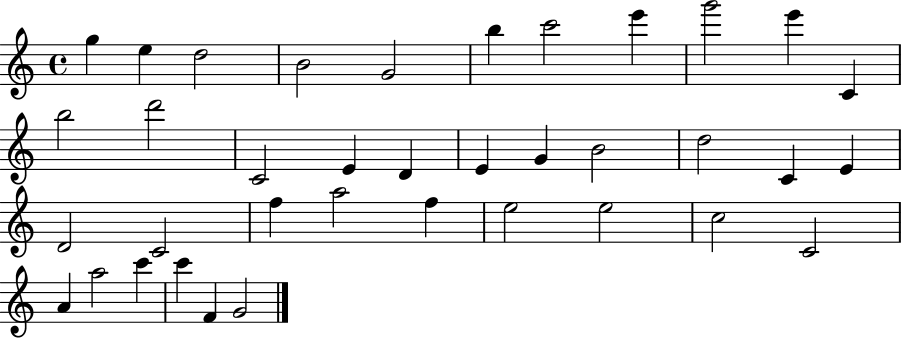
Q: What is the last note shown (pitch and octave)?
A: G4